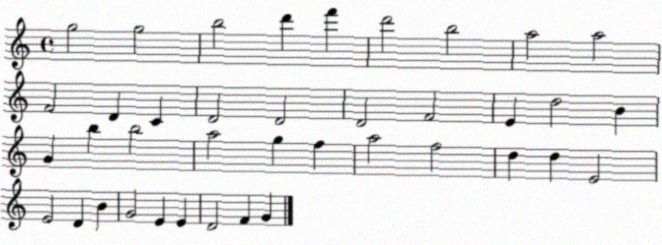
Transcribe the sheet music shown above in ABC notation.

X:1
T:
M:C
L:1/8
K:C
g4 g4 | b4 d'2 f'2 | d'4 b4 | a4 a4 |
F4 D2 C2 | D4 D4 | D4 F4 | E2 d4 B2 |
G2 b2 b4 | a4 g2 f2 | a4 f4 | d2 d2 E4 |
E4 D2 B2 | G4 E2 E2 | D4 F2 G2 |]